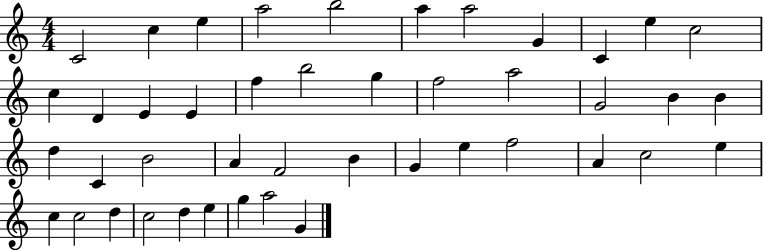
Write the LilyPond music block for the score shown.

{
  \clef treble
  \numericTimeSignature
  \time 4/4
  \key c \major
  c'2 c''4 e''4 | a''2 b''2 | a''4 a''2 g'4 | c'4 e''4 c''2 | \break c''4 d'4 e'4 e'4 | f''4 b''2 g''4 | f''2 a''2 | g'2 b'4 b'4 | \break d''4 c'4 b'2 | a'4 f'2 b'4 | g'4 e''4 f''2 | a'4 c''2 e''4 | \break c''4 c''2 d''4 | c''2 d''4 e''4 | g''4 a''2 g'4 | \bar "|."
}